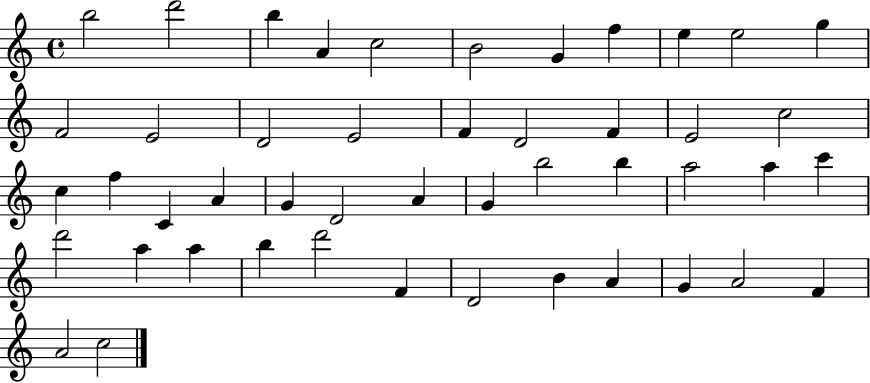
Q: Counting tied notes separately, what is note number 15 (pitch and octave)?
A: E4